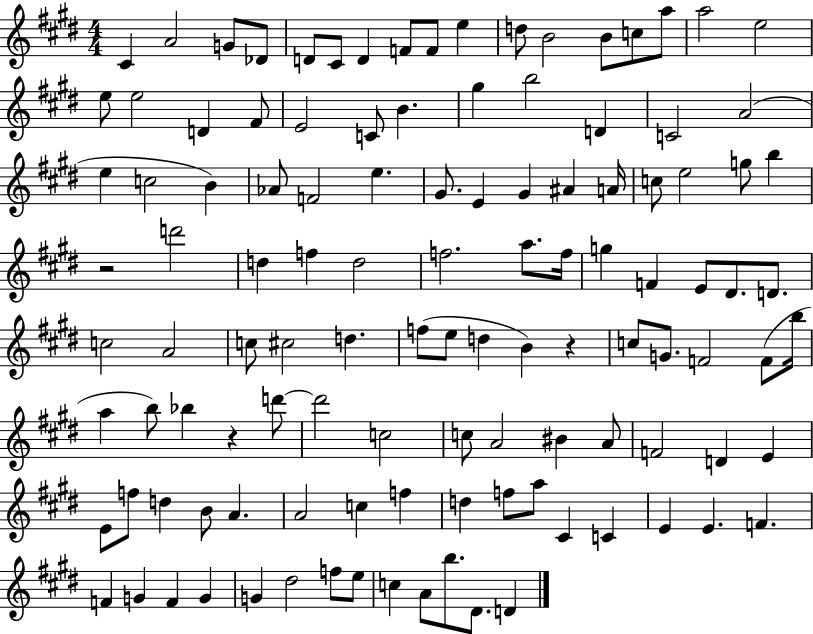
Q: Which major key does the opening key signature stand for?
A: E major